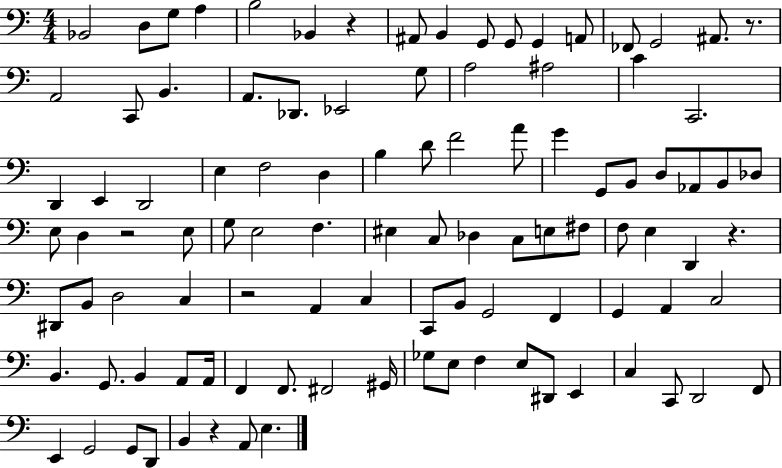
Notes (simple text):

Bb2/h D3/e G3/e A3/q B3/h Bb2/q R/q A#2/e B2/q G2/e G2/e G2/q A2/e Fb2/e G2/h A#2/e. R/e. A2/h C2/e B2/q. A2/e. Db2/e. Eb2/h G3/e A3/h A#3/h C4/q C2/h. D2/q E2/q D2/h E3/q F3/h D3/q B3/q D4/e F4/h A4/e G4/q G2/e B2/e D3/e Ab2/e B2/e Db3/e E3/e D3/q R/h E3/e G3/e E3/h F3/q. E#3/q C3/e Db3/q C3/e E3/e F#3/e F3/e E3/q D2/q R/q. D#2/e B2/e D3/h C3/q R/h A2/q C3/q C2/e B2/e G2/h F2/q G2/q A2/q C3/h B2/q. G2/e. B2/q A2/e A2/s F2/q F2/e. F#2/h G#2/s Gb3/e E3/e F3/q E3/e D#2/e E2/q C3/q C2/e D2/h F2/e E2/q G2/h G2/e D2/e B2/q R/q A2/e E3/q.